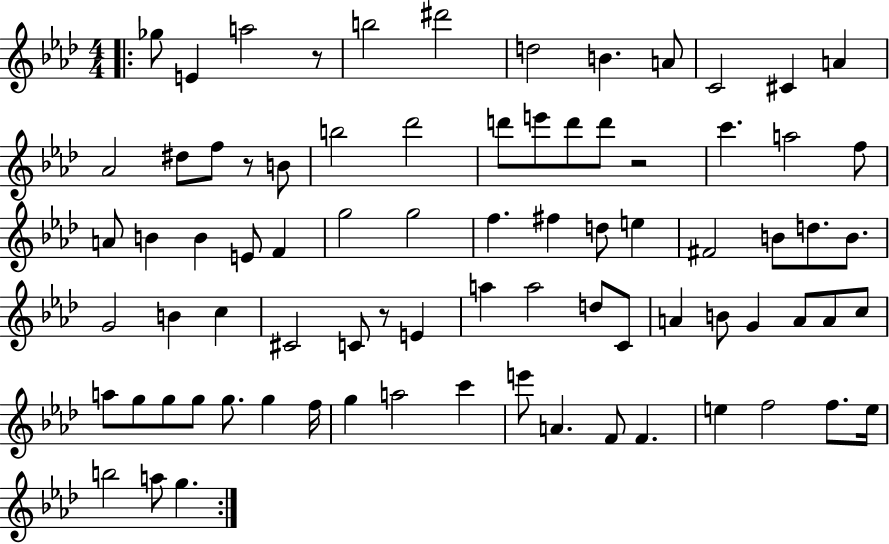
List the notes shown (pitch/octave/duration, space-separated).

Gb5/e E4/q A5/h R/e B5/h D#6/h D5/h B4/q. A4/e C4/h C#4/q A4/q Ab4/h D#5/e F5/e R/e B4/e B5/h Db6/h D6/e E6/e D6/e D6/e R/h C6/q. A5/h F5/e A4/e B4/q B4/q E4/e F4/q G5/h G5/h F5/q. F#5/q D5/e E5/q F#4/h B4/e D5/e. B4/e. G4/h B4/q C5/q C#4/h C4/e R/e E4/q A5/q A5/h D5/e C4/e A4/q B4/e G4/q A4/e A4/e C5/e A5/e G5/e G5/e G5/e G5/e. G5/q F5/s G5/q A5/h C6/q E6/e A4/q. F4/e F4/q. E5/q F5/h F5/e. E5/s B5/h A5/e G5/q.